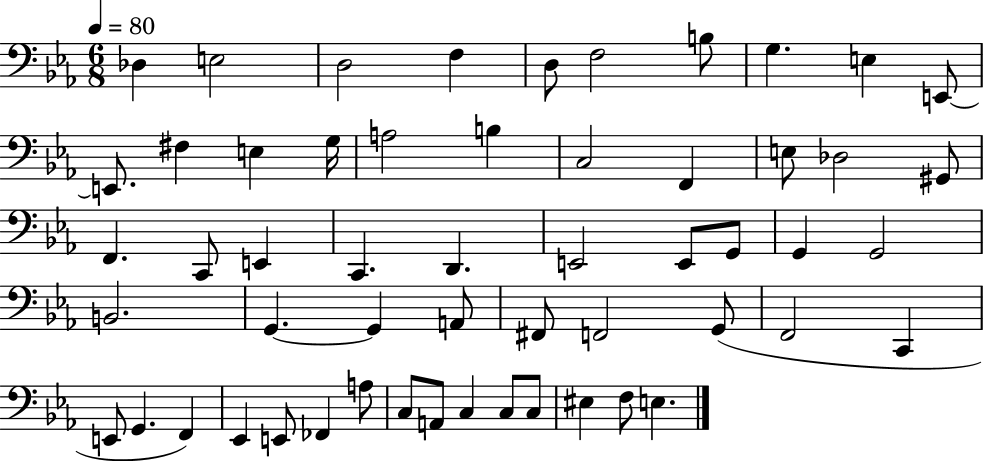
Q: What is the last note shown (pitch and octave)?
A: E3